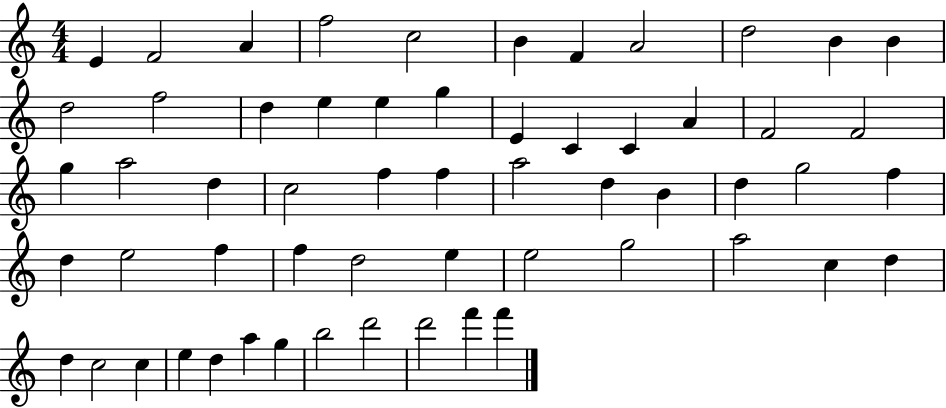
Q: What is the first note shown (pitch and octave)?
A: E4